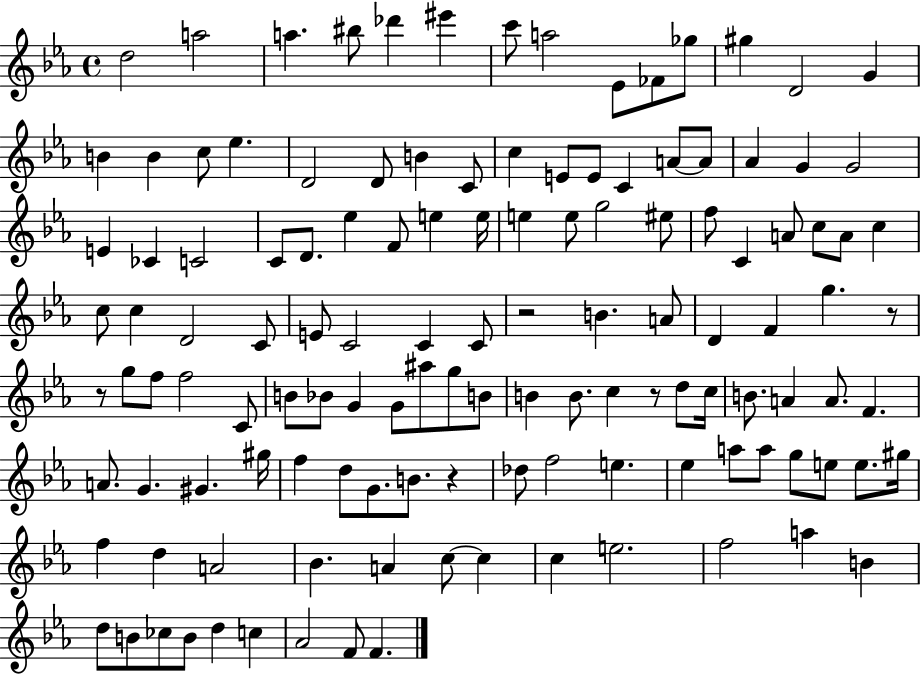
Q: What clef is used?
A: treble